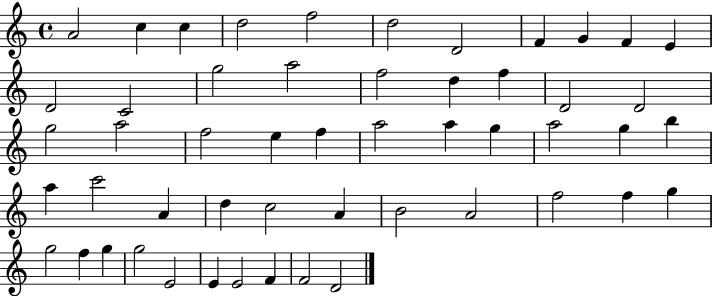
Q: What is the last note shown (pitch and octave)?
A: D4